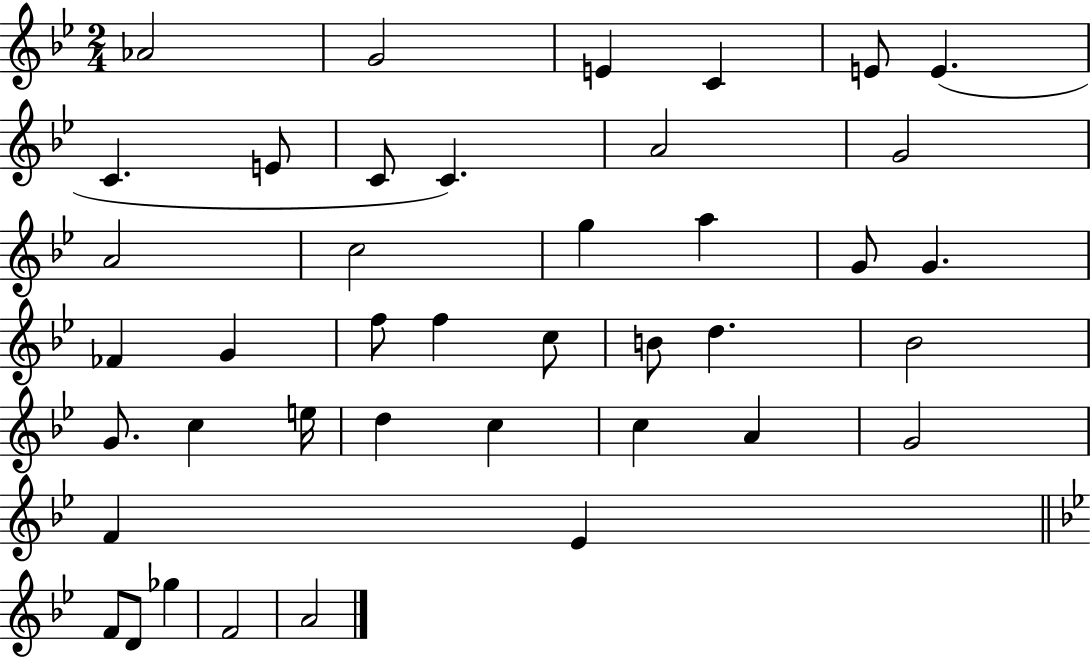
Ab4/h G4/h E4/q C4/q E4/e E4/q. C4/q. E4/e C4/e C4/q. A4/h G4/h A4/h C5/h G5/q A5/q G4/e G4/q. Fb4/q G4/q F5/e F5/q C5/e B4/e D5/q. Bb4/h G4/e. C5/q E5/s D5/q C5/q C5/q A4/q G4/h F4/q Eb4/q F4/e D4/e Gb5/q F4/h A4/h